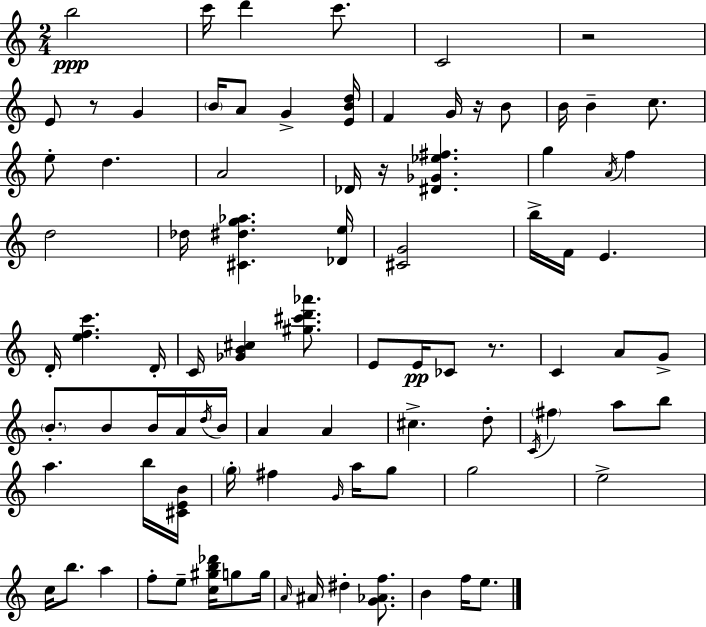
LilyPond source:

{
  \clef treble
  \numericTimeSignature
  \time 2/4
  \key a \minor
  b''2\ppp | c'''16 d'''4 c'''8. | c'2 | r2 | \break e'8 r8 g'4 | \parenthesize b'16 a'8 g'4-> <e' b' d''>16 | f'4 g'16 r16 b'8 | b'16 b'4-- c''8. | \break e''8-. d''4. | a'2 | des'16 r16 <dis' ges' ees'' fis''>4. | g''4 \acciaccatura { a'16 } f''4 | \break d''2 | des''16 <cis' dis'' g'' aes''>4. <des' e''>16 | <cis' g'>2 | b''16-> f'16 e'4. | \break d'16-. <e'' f'' c'''>4. d'16-. | c'16 <ges' b' cis''>4 <gis'' cis''' d''' aes'''>8. | e'8 e'16\pp ces'8 r8. | c'4 a'8 g'8-> | \break \parenthesize b'8.-. b'8 b'16 a'16 \acciaccatura { d''16 } b'16 | a'4 a'4 | cis''4.-> d''8-. | \acciaccatura { c'16 } \parenthesize fis''4 a''8 b''8 | \break a''4. b''16 <cis' e' b'>16 | \parenthesize g''16-. fis''4 \grace { g'16 } a''16 g''8 | g''2 | e''2-> | \break c''16 b''8. a''4 | f''8-. e''8-- <c'' gis'' b'' des'''>16 g''8 g''16 | \grace { a'16 } ais'16 dis''4-. <g' aes' f''>8. | b'4 f''16 e''8. | \break \bar "|."
}